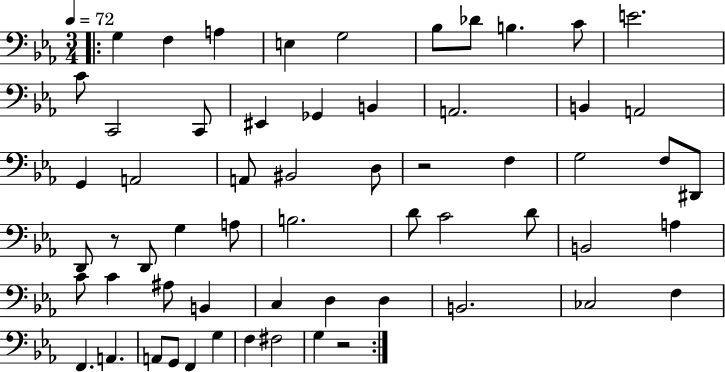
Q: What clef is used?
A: bass